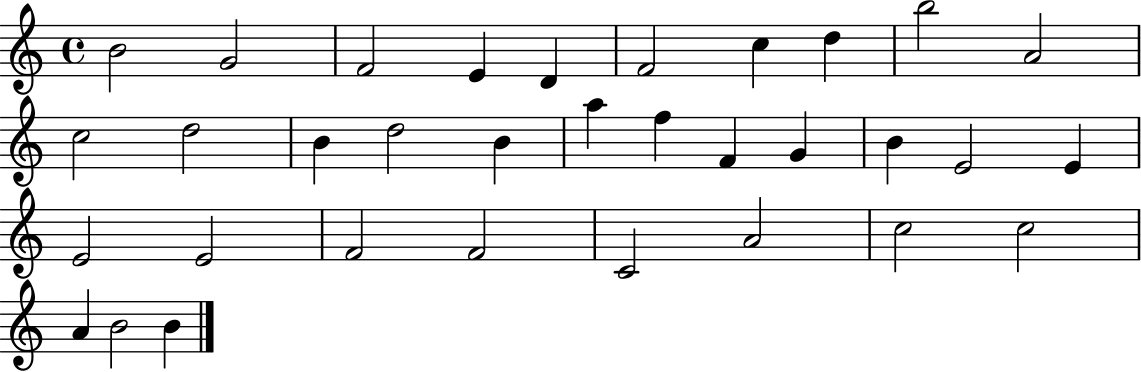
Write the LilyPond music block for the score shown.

{
  \clef treble
  \time 4/4
  \defaultTimeSignature
  \key c \major
  b'2 g'2 | f'2 e'4 d'4 | f'2 c''4 d''4 | b''2 a'2 | \break c''2 d''2 | b'4 d''2 b'4 | a''4 f''4 f'4 g'4 | b'4 e'2 e'4 | \break e'2 e'2 | f'2 f'2 | c'2 a'2 | c''2 c''2 | \break a'4 b'2 b'4 | \bar "|."
}